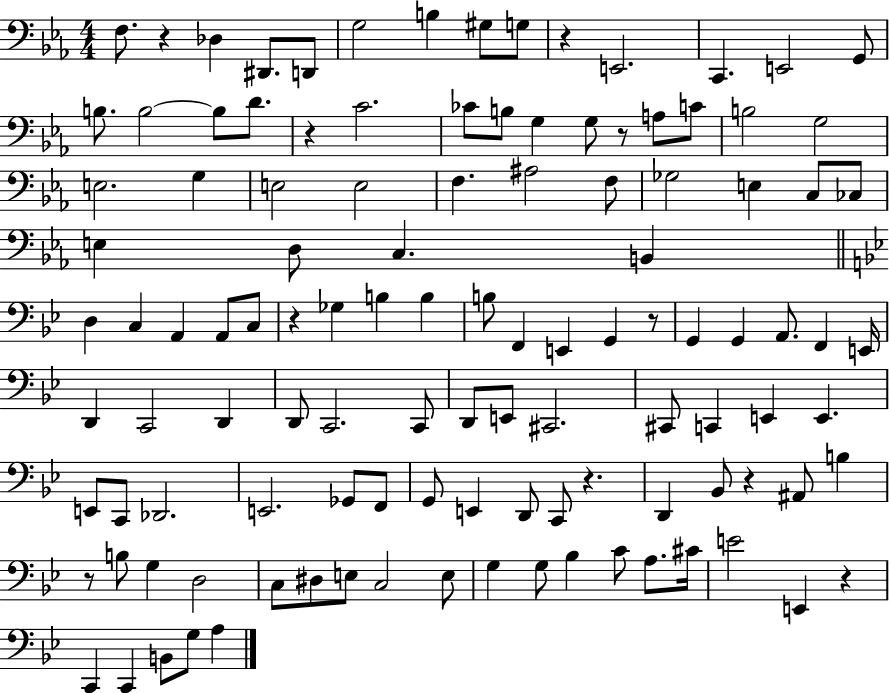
{
  \clef bass
  \numericTimeSignature
  \time 4/4
  \key ees \major
  f8. r4 des4 dis,8. d,8 | g2 b4 gis8 g8 | r4 e,2. | c,4. e,2 g,8 | \break b8. b2~ b8 d'8. | r4 c'2. | ces'8 b8 g4 g8 r8 a8 c'8 | b2 g2 | \break e2. g4 | e2 e2 | f4. ais2 f8 | ges2 e4 c8 ces8 | \break e4 d8 c4. b,4 | \bar "||" \break \key bes \major d4 c4 a,4 a,8 c8 | r4 ges4 b4 b4 | b8 f,4 e,4 g,4 r8 | g,4 g,4 a,8. f,4 e,16 | \break d,4 c,2 d,4 | d,8 c,2. c,8 | d,8 e,8 cis,2. | cis,8 c,4 e,4 e,4. | \break e,8 c,8 des,2. | e,2. ges,8 f,8 | g,8 e,4 d,8 c,8 r4. | d,4 bes,8 r4 ais,8 b4 | \break r8 b8 g4 d2 | c8 dis8 e8 c2 e8 | g4 g8 bes4 c'8 a8. cis'16 | e'2 e,4 r4 | \break c,4 c,4 b,8 g8 a4 | \bar "|."
}